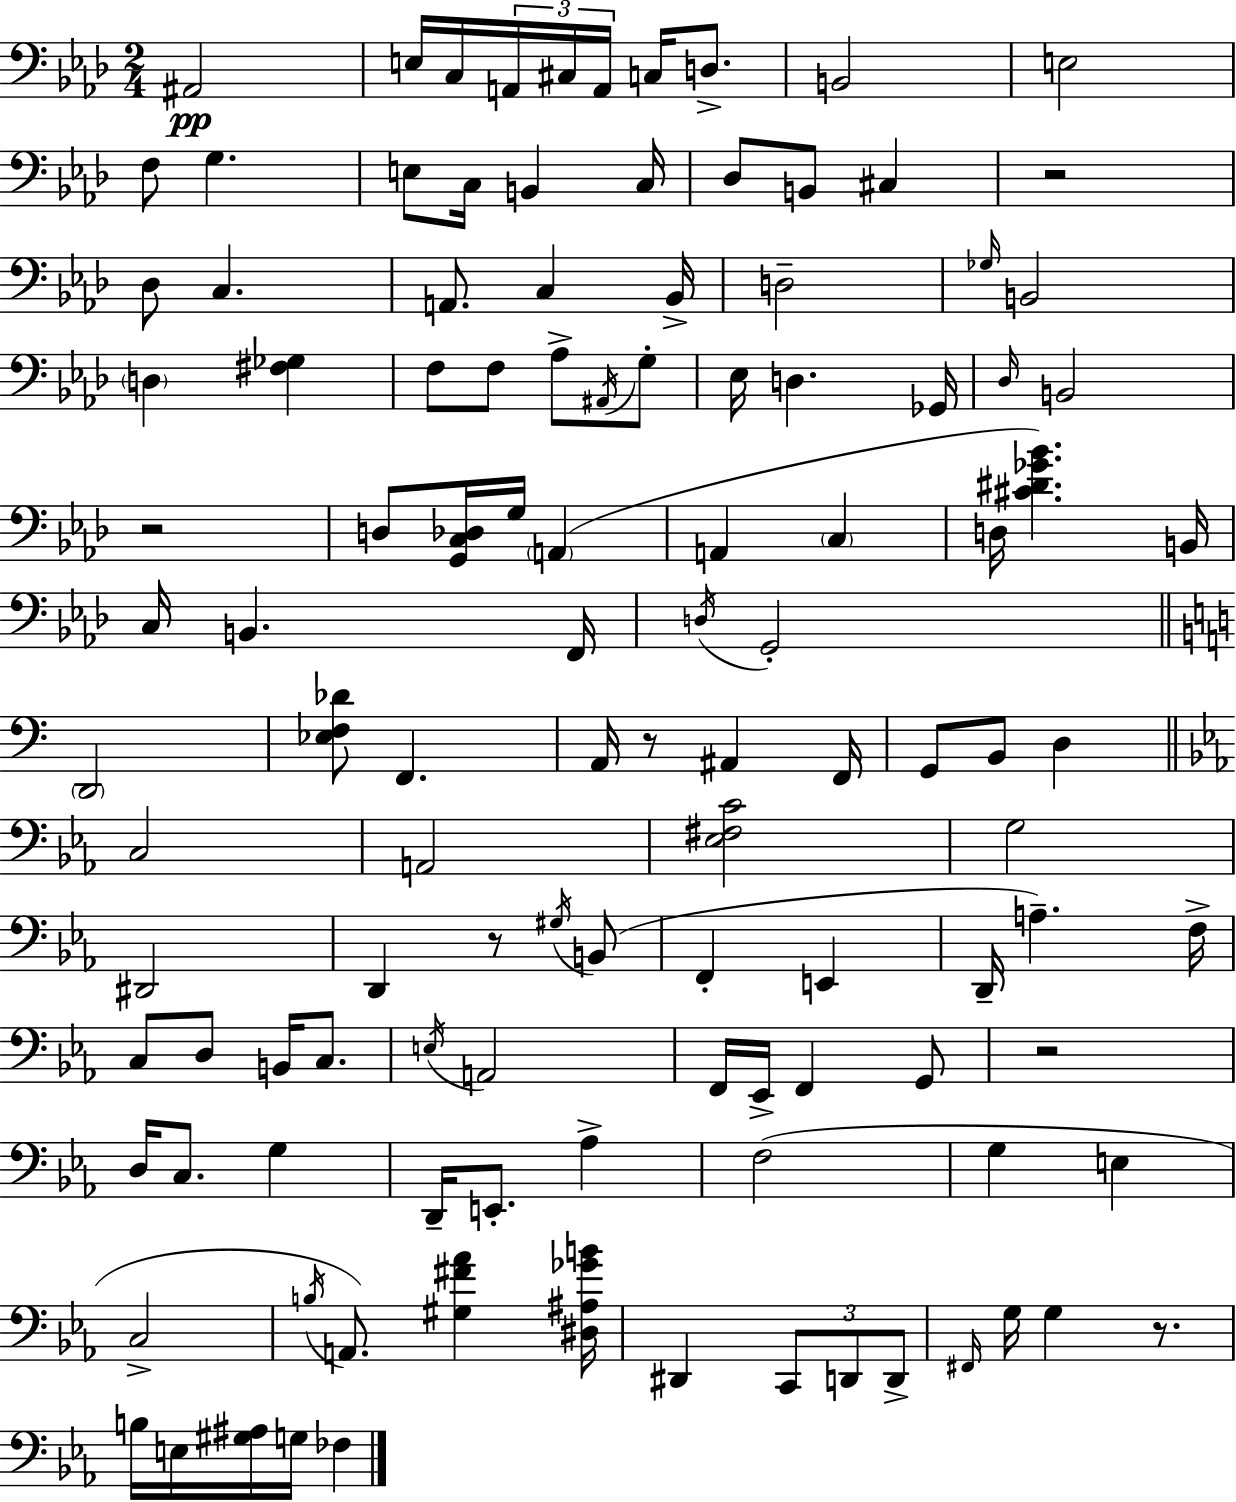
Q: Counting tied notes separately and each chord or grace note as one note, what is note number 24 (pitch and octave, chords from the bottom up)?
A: Bb2